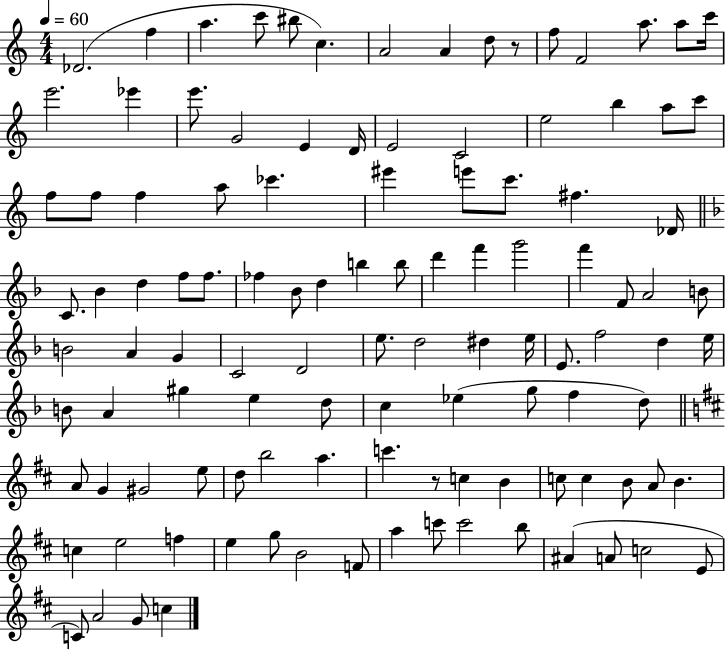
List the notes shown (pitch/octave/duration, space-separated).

Db4/h. F5/q A5/q. C6/e B#5/e C5/q. A4/h A4/q D5/e R/e F5/e F4/h A5/e. A5/e C6/s E6/h. Eb6/q E6/e. G4/h E4/q D4/s E4/h C4/h E5/h B5/q A5/e C6/e F5/e F5/e F5/q A5/e Cb6/q. E#6/q E6/e C6/e. F#5/q. Db4/s C4/e. Bb4/q D5/q F5/e F5/e. Fb5/q Bb4/e D5/q B5/q B5/e D6/q F6/q G6/h F6/q F4/e A4/h B4/e B4/h A4/q G4/q C4/h D4/h E5/e. D5/h D#5/q E5/s E4/e. F5/h D5/q E5/s B4/e A4/q G#5/q E5/q D5/e C5/q Eb5/q G5/e F5/q D5/e A4/e G4/q G#4/h E5/e D5/e B5/h A5/q. C6/q. R/e C5/q B4/q C5/e C5/q B4/e A4/e B4/q. C5/q E5/h F5/q E5/q G5/e B4/h F4/e A5/q C6/e C6/h B5/e A#4/q A4/e C5/h E4/e C4/e A4/h G4/e C5/q